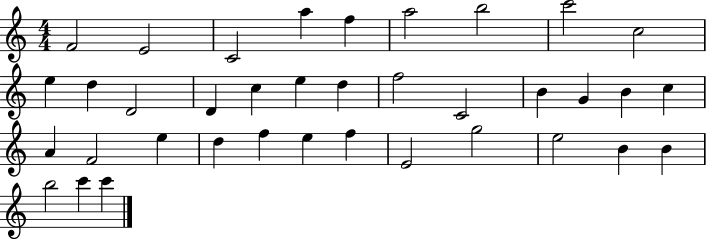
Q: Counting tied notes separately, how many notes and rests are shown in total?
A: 37